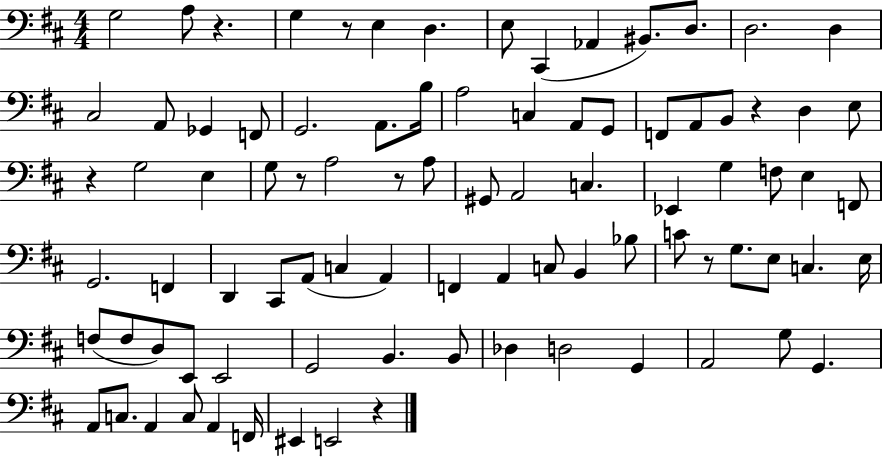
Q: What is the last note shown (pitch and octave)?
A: E2